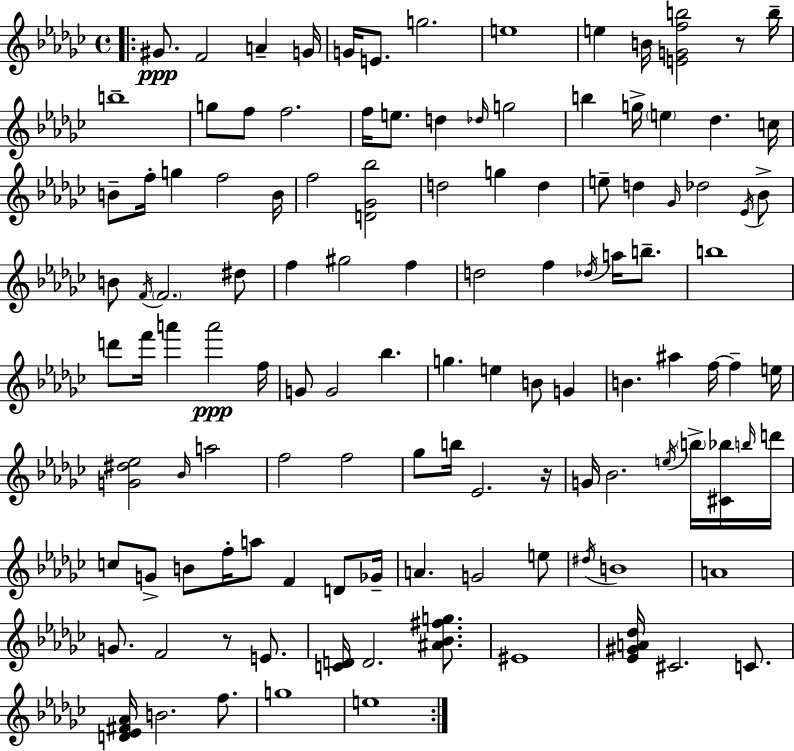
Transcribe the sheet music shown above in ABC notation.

X:1
T:
M:C
L:1/8
K:Ebm
|: !ppp!^G3/2 F4 !tenuto!=A2 =G/2 | =G/2 =E3/2 =g6 | =e8 | =e2 =B/2 [=E=Gf=b]4 z !tenuto!=b/2 |
!tenuto!=b8 | =g f f6 | f/2 =e3/2 =d2 {_d/2} =g4 | =b2 !accent!=g/2 =e2 d3 =c/2 |
!tenuto!=B .f/2 =g2 f4 =B/2 | f4 [=DGb]4 | =d4 =g2 =d2 | !tenuto!=e =d2 {G/2} _d4 {/_E/2} !accent!B |
=B {/F/2} F6 ^d | f2 ^g4 f2 | =d4 f2 {/_d/2} =a/2 !tenuto!=b3/2 | =b8 |
=d' f'/2 =a'2 !ppp!=a'4 f/2 | =G =G4 b3 | =g3 =e2 =B =G2 | =B3 ^a2 f/2- !tenuto!f2 =e/2 |
[=G^de]4 {B/2} =a4 | f4 f4 | g =b/2 E6 z/2 | =G/2 B6 {/=e/2} !accent!=b/2 [^C_b]/2 {=b/2} =d'/2 |
=c !accent!=G =B .f/2 =a F2 =D !tenuto!_G/2 | =A3 =G4 =e | {/^d/2} =B8 | =A8 |
=G3/2 F4 z =E3/2 | [=C=D]/2 =D6 [^AB^f=g]3/2 | ^E8 | [E^G=Ad]/2 ^C6 =C3/2 |
[=DE^FA]/2 =B6 =f3/2 | =g8 | =e8 :|